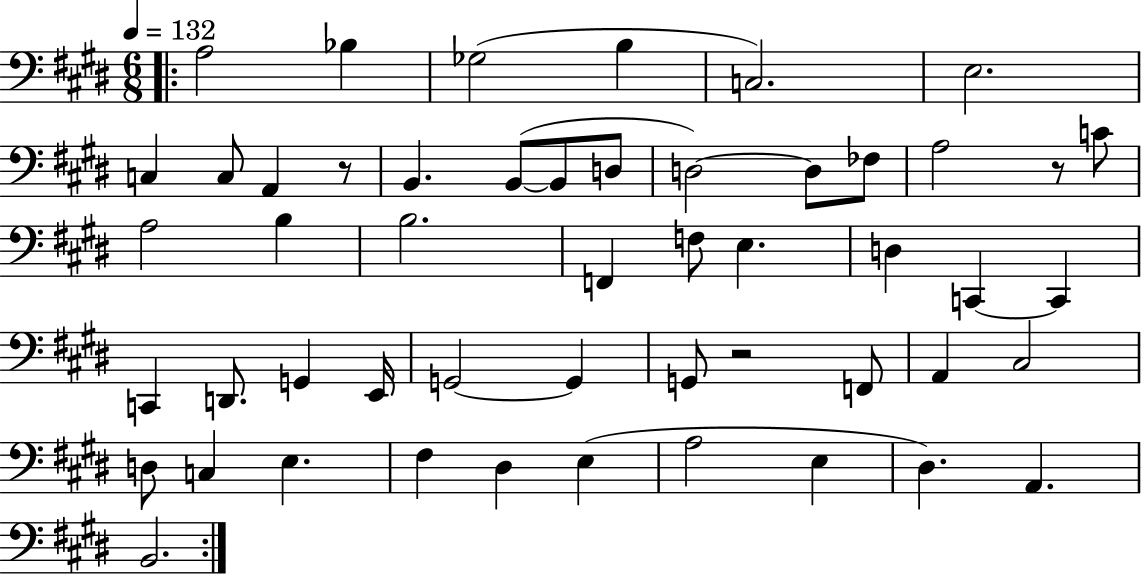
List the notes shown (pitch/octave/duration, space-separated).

A3/h Bb3/q Gb3/h B3/q C3/h. E3/h. C3/q C3/e A2/q R/e B2/q. B2/e B2/e D3/e D3/h D3/e Fb3/e A3/h R/e C4/e A3/h B3/q B3/h. F2/q F3/e E3/q. D3/q C2/q C2/q C2/q D2/e. G2/q E2/s G2/h G2/q G2/e R/h F2/e A2/q C#3/h D3/e C3/q E3/q. F#3/q D#3/q E3/q A3/h E3/q D#3/q. A2/q. B2/h.